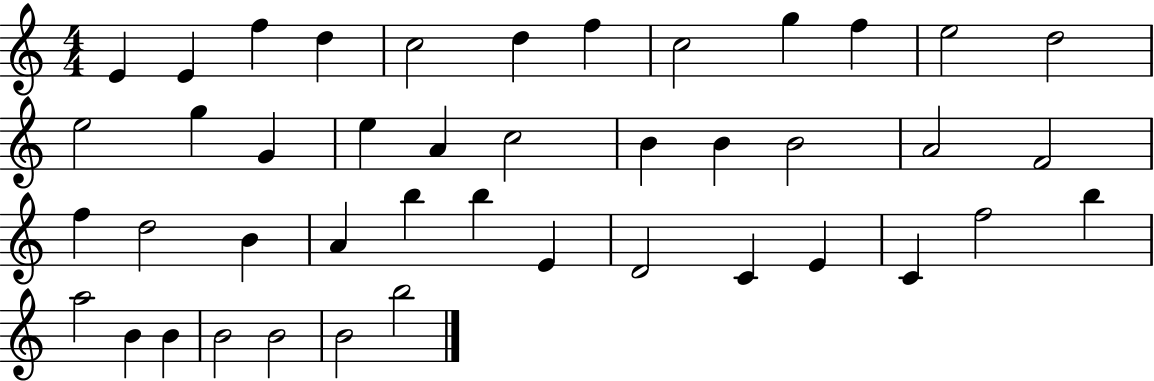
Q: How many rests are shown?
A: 0